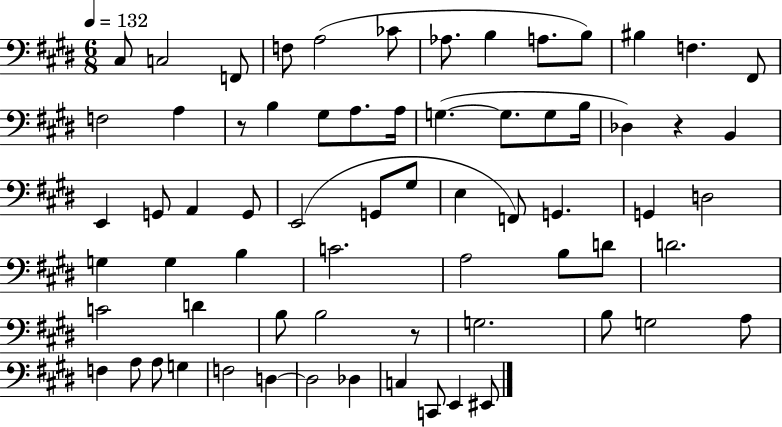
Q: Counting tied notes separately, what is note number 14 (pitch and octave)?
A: F3